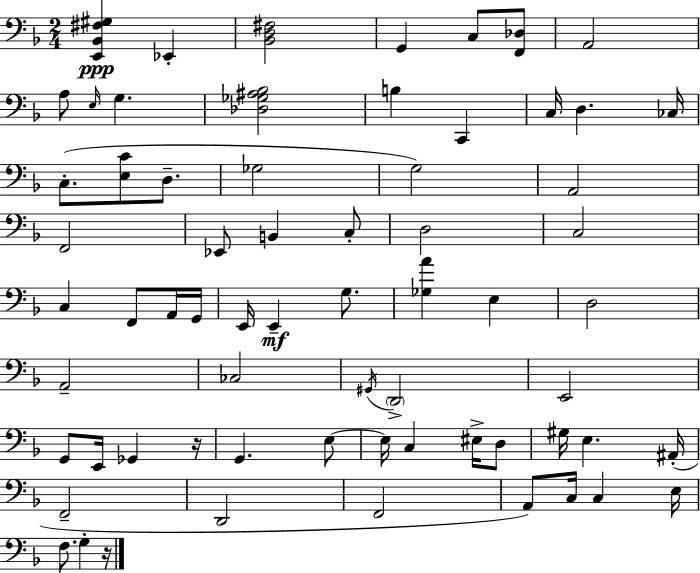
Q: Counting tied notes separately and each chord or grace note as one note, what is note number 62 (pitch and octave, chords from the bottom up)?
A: E3